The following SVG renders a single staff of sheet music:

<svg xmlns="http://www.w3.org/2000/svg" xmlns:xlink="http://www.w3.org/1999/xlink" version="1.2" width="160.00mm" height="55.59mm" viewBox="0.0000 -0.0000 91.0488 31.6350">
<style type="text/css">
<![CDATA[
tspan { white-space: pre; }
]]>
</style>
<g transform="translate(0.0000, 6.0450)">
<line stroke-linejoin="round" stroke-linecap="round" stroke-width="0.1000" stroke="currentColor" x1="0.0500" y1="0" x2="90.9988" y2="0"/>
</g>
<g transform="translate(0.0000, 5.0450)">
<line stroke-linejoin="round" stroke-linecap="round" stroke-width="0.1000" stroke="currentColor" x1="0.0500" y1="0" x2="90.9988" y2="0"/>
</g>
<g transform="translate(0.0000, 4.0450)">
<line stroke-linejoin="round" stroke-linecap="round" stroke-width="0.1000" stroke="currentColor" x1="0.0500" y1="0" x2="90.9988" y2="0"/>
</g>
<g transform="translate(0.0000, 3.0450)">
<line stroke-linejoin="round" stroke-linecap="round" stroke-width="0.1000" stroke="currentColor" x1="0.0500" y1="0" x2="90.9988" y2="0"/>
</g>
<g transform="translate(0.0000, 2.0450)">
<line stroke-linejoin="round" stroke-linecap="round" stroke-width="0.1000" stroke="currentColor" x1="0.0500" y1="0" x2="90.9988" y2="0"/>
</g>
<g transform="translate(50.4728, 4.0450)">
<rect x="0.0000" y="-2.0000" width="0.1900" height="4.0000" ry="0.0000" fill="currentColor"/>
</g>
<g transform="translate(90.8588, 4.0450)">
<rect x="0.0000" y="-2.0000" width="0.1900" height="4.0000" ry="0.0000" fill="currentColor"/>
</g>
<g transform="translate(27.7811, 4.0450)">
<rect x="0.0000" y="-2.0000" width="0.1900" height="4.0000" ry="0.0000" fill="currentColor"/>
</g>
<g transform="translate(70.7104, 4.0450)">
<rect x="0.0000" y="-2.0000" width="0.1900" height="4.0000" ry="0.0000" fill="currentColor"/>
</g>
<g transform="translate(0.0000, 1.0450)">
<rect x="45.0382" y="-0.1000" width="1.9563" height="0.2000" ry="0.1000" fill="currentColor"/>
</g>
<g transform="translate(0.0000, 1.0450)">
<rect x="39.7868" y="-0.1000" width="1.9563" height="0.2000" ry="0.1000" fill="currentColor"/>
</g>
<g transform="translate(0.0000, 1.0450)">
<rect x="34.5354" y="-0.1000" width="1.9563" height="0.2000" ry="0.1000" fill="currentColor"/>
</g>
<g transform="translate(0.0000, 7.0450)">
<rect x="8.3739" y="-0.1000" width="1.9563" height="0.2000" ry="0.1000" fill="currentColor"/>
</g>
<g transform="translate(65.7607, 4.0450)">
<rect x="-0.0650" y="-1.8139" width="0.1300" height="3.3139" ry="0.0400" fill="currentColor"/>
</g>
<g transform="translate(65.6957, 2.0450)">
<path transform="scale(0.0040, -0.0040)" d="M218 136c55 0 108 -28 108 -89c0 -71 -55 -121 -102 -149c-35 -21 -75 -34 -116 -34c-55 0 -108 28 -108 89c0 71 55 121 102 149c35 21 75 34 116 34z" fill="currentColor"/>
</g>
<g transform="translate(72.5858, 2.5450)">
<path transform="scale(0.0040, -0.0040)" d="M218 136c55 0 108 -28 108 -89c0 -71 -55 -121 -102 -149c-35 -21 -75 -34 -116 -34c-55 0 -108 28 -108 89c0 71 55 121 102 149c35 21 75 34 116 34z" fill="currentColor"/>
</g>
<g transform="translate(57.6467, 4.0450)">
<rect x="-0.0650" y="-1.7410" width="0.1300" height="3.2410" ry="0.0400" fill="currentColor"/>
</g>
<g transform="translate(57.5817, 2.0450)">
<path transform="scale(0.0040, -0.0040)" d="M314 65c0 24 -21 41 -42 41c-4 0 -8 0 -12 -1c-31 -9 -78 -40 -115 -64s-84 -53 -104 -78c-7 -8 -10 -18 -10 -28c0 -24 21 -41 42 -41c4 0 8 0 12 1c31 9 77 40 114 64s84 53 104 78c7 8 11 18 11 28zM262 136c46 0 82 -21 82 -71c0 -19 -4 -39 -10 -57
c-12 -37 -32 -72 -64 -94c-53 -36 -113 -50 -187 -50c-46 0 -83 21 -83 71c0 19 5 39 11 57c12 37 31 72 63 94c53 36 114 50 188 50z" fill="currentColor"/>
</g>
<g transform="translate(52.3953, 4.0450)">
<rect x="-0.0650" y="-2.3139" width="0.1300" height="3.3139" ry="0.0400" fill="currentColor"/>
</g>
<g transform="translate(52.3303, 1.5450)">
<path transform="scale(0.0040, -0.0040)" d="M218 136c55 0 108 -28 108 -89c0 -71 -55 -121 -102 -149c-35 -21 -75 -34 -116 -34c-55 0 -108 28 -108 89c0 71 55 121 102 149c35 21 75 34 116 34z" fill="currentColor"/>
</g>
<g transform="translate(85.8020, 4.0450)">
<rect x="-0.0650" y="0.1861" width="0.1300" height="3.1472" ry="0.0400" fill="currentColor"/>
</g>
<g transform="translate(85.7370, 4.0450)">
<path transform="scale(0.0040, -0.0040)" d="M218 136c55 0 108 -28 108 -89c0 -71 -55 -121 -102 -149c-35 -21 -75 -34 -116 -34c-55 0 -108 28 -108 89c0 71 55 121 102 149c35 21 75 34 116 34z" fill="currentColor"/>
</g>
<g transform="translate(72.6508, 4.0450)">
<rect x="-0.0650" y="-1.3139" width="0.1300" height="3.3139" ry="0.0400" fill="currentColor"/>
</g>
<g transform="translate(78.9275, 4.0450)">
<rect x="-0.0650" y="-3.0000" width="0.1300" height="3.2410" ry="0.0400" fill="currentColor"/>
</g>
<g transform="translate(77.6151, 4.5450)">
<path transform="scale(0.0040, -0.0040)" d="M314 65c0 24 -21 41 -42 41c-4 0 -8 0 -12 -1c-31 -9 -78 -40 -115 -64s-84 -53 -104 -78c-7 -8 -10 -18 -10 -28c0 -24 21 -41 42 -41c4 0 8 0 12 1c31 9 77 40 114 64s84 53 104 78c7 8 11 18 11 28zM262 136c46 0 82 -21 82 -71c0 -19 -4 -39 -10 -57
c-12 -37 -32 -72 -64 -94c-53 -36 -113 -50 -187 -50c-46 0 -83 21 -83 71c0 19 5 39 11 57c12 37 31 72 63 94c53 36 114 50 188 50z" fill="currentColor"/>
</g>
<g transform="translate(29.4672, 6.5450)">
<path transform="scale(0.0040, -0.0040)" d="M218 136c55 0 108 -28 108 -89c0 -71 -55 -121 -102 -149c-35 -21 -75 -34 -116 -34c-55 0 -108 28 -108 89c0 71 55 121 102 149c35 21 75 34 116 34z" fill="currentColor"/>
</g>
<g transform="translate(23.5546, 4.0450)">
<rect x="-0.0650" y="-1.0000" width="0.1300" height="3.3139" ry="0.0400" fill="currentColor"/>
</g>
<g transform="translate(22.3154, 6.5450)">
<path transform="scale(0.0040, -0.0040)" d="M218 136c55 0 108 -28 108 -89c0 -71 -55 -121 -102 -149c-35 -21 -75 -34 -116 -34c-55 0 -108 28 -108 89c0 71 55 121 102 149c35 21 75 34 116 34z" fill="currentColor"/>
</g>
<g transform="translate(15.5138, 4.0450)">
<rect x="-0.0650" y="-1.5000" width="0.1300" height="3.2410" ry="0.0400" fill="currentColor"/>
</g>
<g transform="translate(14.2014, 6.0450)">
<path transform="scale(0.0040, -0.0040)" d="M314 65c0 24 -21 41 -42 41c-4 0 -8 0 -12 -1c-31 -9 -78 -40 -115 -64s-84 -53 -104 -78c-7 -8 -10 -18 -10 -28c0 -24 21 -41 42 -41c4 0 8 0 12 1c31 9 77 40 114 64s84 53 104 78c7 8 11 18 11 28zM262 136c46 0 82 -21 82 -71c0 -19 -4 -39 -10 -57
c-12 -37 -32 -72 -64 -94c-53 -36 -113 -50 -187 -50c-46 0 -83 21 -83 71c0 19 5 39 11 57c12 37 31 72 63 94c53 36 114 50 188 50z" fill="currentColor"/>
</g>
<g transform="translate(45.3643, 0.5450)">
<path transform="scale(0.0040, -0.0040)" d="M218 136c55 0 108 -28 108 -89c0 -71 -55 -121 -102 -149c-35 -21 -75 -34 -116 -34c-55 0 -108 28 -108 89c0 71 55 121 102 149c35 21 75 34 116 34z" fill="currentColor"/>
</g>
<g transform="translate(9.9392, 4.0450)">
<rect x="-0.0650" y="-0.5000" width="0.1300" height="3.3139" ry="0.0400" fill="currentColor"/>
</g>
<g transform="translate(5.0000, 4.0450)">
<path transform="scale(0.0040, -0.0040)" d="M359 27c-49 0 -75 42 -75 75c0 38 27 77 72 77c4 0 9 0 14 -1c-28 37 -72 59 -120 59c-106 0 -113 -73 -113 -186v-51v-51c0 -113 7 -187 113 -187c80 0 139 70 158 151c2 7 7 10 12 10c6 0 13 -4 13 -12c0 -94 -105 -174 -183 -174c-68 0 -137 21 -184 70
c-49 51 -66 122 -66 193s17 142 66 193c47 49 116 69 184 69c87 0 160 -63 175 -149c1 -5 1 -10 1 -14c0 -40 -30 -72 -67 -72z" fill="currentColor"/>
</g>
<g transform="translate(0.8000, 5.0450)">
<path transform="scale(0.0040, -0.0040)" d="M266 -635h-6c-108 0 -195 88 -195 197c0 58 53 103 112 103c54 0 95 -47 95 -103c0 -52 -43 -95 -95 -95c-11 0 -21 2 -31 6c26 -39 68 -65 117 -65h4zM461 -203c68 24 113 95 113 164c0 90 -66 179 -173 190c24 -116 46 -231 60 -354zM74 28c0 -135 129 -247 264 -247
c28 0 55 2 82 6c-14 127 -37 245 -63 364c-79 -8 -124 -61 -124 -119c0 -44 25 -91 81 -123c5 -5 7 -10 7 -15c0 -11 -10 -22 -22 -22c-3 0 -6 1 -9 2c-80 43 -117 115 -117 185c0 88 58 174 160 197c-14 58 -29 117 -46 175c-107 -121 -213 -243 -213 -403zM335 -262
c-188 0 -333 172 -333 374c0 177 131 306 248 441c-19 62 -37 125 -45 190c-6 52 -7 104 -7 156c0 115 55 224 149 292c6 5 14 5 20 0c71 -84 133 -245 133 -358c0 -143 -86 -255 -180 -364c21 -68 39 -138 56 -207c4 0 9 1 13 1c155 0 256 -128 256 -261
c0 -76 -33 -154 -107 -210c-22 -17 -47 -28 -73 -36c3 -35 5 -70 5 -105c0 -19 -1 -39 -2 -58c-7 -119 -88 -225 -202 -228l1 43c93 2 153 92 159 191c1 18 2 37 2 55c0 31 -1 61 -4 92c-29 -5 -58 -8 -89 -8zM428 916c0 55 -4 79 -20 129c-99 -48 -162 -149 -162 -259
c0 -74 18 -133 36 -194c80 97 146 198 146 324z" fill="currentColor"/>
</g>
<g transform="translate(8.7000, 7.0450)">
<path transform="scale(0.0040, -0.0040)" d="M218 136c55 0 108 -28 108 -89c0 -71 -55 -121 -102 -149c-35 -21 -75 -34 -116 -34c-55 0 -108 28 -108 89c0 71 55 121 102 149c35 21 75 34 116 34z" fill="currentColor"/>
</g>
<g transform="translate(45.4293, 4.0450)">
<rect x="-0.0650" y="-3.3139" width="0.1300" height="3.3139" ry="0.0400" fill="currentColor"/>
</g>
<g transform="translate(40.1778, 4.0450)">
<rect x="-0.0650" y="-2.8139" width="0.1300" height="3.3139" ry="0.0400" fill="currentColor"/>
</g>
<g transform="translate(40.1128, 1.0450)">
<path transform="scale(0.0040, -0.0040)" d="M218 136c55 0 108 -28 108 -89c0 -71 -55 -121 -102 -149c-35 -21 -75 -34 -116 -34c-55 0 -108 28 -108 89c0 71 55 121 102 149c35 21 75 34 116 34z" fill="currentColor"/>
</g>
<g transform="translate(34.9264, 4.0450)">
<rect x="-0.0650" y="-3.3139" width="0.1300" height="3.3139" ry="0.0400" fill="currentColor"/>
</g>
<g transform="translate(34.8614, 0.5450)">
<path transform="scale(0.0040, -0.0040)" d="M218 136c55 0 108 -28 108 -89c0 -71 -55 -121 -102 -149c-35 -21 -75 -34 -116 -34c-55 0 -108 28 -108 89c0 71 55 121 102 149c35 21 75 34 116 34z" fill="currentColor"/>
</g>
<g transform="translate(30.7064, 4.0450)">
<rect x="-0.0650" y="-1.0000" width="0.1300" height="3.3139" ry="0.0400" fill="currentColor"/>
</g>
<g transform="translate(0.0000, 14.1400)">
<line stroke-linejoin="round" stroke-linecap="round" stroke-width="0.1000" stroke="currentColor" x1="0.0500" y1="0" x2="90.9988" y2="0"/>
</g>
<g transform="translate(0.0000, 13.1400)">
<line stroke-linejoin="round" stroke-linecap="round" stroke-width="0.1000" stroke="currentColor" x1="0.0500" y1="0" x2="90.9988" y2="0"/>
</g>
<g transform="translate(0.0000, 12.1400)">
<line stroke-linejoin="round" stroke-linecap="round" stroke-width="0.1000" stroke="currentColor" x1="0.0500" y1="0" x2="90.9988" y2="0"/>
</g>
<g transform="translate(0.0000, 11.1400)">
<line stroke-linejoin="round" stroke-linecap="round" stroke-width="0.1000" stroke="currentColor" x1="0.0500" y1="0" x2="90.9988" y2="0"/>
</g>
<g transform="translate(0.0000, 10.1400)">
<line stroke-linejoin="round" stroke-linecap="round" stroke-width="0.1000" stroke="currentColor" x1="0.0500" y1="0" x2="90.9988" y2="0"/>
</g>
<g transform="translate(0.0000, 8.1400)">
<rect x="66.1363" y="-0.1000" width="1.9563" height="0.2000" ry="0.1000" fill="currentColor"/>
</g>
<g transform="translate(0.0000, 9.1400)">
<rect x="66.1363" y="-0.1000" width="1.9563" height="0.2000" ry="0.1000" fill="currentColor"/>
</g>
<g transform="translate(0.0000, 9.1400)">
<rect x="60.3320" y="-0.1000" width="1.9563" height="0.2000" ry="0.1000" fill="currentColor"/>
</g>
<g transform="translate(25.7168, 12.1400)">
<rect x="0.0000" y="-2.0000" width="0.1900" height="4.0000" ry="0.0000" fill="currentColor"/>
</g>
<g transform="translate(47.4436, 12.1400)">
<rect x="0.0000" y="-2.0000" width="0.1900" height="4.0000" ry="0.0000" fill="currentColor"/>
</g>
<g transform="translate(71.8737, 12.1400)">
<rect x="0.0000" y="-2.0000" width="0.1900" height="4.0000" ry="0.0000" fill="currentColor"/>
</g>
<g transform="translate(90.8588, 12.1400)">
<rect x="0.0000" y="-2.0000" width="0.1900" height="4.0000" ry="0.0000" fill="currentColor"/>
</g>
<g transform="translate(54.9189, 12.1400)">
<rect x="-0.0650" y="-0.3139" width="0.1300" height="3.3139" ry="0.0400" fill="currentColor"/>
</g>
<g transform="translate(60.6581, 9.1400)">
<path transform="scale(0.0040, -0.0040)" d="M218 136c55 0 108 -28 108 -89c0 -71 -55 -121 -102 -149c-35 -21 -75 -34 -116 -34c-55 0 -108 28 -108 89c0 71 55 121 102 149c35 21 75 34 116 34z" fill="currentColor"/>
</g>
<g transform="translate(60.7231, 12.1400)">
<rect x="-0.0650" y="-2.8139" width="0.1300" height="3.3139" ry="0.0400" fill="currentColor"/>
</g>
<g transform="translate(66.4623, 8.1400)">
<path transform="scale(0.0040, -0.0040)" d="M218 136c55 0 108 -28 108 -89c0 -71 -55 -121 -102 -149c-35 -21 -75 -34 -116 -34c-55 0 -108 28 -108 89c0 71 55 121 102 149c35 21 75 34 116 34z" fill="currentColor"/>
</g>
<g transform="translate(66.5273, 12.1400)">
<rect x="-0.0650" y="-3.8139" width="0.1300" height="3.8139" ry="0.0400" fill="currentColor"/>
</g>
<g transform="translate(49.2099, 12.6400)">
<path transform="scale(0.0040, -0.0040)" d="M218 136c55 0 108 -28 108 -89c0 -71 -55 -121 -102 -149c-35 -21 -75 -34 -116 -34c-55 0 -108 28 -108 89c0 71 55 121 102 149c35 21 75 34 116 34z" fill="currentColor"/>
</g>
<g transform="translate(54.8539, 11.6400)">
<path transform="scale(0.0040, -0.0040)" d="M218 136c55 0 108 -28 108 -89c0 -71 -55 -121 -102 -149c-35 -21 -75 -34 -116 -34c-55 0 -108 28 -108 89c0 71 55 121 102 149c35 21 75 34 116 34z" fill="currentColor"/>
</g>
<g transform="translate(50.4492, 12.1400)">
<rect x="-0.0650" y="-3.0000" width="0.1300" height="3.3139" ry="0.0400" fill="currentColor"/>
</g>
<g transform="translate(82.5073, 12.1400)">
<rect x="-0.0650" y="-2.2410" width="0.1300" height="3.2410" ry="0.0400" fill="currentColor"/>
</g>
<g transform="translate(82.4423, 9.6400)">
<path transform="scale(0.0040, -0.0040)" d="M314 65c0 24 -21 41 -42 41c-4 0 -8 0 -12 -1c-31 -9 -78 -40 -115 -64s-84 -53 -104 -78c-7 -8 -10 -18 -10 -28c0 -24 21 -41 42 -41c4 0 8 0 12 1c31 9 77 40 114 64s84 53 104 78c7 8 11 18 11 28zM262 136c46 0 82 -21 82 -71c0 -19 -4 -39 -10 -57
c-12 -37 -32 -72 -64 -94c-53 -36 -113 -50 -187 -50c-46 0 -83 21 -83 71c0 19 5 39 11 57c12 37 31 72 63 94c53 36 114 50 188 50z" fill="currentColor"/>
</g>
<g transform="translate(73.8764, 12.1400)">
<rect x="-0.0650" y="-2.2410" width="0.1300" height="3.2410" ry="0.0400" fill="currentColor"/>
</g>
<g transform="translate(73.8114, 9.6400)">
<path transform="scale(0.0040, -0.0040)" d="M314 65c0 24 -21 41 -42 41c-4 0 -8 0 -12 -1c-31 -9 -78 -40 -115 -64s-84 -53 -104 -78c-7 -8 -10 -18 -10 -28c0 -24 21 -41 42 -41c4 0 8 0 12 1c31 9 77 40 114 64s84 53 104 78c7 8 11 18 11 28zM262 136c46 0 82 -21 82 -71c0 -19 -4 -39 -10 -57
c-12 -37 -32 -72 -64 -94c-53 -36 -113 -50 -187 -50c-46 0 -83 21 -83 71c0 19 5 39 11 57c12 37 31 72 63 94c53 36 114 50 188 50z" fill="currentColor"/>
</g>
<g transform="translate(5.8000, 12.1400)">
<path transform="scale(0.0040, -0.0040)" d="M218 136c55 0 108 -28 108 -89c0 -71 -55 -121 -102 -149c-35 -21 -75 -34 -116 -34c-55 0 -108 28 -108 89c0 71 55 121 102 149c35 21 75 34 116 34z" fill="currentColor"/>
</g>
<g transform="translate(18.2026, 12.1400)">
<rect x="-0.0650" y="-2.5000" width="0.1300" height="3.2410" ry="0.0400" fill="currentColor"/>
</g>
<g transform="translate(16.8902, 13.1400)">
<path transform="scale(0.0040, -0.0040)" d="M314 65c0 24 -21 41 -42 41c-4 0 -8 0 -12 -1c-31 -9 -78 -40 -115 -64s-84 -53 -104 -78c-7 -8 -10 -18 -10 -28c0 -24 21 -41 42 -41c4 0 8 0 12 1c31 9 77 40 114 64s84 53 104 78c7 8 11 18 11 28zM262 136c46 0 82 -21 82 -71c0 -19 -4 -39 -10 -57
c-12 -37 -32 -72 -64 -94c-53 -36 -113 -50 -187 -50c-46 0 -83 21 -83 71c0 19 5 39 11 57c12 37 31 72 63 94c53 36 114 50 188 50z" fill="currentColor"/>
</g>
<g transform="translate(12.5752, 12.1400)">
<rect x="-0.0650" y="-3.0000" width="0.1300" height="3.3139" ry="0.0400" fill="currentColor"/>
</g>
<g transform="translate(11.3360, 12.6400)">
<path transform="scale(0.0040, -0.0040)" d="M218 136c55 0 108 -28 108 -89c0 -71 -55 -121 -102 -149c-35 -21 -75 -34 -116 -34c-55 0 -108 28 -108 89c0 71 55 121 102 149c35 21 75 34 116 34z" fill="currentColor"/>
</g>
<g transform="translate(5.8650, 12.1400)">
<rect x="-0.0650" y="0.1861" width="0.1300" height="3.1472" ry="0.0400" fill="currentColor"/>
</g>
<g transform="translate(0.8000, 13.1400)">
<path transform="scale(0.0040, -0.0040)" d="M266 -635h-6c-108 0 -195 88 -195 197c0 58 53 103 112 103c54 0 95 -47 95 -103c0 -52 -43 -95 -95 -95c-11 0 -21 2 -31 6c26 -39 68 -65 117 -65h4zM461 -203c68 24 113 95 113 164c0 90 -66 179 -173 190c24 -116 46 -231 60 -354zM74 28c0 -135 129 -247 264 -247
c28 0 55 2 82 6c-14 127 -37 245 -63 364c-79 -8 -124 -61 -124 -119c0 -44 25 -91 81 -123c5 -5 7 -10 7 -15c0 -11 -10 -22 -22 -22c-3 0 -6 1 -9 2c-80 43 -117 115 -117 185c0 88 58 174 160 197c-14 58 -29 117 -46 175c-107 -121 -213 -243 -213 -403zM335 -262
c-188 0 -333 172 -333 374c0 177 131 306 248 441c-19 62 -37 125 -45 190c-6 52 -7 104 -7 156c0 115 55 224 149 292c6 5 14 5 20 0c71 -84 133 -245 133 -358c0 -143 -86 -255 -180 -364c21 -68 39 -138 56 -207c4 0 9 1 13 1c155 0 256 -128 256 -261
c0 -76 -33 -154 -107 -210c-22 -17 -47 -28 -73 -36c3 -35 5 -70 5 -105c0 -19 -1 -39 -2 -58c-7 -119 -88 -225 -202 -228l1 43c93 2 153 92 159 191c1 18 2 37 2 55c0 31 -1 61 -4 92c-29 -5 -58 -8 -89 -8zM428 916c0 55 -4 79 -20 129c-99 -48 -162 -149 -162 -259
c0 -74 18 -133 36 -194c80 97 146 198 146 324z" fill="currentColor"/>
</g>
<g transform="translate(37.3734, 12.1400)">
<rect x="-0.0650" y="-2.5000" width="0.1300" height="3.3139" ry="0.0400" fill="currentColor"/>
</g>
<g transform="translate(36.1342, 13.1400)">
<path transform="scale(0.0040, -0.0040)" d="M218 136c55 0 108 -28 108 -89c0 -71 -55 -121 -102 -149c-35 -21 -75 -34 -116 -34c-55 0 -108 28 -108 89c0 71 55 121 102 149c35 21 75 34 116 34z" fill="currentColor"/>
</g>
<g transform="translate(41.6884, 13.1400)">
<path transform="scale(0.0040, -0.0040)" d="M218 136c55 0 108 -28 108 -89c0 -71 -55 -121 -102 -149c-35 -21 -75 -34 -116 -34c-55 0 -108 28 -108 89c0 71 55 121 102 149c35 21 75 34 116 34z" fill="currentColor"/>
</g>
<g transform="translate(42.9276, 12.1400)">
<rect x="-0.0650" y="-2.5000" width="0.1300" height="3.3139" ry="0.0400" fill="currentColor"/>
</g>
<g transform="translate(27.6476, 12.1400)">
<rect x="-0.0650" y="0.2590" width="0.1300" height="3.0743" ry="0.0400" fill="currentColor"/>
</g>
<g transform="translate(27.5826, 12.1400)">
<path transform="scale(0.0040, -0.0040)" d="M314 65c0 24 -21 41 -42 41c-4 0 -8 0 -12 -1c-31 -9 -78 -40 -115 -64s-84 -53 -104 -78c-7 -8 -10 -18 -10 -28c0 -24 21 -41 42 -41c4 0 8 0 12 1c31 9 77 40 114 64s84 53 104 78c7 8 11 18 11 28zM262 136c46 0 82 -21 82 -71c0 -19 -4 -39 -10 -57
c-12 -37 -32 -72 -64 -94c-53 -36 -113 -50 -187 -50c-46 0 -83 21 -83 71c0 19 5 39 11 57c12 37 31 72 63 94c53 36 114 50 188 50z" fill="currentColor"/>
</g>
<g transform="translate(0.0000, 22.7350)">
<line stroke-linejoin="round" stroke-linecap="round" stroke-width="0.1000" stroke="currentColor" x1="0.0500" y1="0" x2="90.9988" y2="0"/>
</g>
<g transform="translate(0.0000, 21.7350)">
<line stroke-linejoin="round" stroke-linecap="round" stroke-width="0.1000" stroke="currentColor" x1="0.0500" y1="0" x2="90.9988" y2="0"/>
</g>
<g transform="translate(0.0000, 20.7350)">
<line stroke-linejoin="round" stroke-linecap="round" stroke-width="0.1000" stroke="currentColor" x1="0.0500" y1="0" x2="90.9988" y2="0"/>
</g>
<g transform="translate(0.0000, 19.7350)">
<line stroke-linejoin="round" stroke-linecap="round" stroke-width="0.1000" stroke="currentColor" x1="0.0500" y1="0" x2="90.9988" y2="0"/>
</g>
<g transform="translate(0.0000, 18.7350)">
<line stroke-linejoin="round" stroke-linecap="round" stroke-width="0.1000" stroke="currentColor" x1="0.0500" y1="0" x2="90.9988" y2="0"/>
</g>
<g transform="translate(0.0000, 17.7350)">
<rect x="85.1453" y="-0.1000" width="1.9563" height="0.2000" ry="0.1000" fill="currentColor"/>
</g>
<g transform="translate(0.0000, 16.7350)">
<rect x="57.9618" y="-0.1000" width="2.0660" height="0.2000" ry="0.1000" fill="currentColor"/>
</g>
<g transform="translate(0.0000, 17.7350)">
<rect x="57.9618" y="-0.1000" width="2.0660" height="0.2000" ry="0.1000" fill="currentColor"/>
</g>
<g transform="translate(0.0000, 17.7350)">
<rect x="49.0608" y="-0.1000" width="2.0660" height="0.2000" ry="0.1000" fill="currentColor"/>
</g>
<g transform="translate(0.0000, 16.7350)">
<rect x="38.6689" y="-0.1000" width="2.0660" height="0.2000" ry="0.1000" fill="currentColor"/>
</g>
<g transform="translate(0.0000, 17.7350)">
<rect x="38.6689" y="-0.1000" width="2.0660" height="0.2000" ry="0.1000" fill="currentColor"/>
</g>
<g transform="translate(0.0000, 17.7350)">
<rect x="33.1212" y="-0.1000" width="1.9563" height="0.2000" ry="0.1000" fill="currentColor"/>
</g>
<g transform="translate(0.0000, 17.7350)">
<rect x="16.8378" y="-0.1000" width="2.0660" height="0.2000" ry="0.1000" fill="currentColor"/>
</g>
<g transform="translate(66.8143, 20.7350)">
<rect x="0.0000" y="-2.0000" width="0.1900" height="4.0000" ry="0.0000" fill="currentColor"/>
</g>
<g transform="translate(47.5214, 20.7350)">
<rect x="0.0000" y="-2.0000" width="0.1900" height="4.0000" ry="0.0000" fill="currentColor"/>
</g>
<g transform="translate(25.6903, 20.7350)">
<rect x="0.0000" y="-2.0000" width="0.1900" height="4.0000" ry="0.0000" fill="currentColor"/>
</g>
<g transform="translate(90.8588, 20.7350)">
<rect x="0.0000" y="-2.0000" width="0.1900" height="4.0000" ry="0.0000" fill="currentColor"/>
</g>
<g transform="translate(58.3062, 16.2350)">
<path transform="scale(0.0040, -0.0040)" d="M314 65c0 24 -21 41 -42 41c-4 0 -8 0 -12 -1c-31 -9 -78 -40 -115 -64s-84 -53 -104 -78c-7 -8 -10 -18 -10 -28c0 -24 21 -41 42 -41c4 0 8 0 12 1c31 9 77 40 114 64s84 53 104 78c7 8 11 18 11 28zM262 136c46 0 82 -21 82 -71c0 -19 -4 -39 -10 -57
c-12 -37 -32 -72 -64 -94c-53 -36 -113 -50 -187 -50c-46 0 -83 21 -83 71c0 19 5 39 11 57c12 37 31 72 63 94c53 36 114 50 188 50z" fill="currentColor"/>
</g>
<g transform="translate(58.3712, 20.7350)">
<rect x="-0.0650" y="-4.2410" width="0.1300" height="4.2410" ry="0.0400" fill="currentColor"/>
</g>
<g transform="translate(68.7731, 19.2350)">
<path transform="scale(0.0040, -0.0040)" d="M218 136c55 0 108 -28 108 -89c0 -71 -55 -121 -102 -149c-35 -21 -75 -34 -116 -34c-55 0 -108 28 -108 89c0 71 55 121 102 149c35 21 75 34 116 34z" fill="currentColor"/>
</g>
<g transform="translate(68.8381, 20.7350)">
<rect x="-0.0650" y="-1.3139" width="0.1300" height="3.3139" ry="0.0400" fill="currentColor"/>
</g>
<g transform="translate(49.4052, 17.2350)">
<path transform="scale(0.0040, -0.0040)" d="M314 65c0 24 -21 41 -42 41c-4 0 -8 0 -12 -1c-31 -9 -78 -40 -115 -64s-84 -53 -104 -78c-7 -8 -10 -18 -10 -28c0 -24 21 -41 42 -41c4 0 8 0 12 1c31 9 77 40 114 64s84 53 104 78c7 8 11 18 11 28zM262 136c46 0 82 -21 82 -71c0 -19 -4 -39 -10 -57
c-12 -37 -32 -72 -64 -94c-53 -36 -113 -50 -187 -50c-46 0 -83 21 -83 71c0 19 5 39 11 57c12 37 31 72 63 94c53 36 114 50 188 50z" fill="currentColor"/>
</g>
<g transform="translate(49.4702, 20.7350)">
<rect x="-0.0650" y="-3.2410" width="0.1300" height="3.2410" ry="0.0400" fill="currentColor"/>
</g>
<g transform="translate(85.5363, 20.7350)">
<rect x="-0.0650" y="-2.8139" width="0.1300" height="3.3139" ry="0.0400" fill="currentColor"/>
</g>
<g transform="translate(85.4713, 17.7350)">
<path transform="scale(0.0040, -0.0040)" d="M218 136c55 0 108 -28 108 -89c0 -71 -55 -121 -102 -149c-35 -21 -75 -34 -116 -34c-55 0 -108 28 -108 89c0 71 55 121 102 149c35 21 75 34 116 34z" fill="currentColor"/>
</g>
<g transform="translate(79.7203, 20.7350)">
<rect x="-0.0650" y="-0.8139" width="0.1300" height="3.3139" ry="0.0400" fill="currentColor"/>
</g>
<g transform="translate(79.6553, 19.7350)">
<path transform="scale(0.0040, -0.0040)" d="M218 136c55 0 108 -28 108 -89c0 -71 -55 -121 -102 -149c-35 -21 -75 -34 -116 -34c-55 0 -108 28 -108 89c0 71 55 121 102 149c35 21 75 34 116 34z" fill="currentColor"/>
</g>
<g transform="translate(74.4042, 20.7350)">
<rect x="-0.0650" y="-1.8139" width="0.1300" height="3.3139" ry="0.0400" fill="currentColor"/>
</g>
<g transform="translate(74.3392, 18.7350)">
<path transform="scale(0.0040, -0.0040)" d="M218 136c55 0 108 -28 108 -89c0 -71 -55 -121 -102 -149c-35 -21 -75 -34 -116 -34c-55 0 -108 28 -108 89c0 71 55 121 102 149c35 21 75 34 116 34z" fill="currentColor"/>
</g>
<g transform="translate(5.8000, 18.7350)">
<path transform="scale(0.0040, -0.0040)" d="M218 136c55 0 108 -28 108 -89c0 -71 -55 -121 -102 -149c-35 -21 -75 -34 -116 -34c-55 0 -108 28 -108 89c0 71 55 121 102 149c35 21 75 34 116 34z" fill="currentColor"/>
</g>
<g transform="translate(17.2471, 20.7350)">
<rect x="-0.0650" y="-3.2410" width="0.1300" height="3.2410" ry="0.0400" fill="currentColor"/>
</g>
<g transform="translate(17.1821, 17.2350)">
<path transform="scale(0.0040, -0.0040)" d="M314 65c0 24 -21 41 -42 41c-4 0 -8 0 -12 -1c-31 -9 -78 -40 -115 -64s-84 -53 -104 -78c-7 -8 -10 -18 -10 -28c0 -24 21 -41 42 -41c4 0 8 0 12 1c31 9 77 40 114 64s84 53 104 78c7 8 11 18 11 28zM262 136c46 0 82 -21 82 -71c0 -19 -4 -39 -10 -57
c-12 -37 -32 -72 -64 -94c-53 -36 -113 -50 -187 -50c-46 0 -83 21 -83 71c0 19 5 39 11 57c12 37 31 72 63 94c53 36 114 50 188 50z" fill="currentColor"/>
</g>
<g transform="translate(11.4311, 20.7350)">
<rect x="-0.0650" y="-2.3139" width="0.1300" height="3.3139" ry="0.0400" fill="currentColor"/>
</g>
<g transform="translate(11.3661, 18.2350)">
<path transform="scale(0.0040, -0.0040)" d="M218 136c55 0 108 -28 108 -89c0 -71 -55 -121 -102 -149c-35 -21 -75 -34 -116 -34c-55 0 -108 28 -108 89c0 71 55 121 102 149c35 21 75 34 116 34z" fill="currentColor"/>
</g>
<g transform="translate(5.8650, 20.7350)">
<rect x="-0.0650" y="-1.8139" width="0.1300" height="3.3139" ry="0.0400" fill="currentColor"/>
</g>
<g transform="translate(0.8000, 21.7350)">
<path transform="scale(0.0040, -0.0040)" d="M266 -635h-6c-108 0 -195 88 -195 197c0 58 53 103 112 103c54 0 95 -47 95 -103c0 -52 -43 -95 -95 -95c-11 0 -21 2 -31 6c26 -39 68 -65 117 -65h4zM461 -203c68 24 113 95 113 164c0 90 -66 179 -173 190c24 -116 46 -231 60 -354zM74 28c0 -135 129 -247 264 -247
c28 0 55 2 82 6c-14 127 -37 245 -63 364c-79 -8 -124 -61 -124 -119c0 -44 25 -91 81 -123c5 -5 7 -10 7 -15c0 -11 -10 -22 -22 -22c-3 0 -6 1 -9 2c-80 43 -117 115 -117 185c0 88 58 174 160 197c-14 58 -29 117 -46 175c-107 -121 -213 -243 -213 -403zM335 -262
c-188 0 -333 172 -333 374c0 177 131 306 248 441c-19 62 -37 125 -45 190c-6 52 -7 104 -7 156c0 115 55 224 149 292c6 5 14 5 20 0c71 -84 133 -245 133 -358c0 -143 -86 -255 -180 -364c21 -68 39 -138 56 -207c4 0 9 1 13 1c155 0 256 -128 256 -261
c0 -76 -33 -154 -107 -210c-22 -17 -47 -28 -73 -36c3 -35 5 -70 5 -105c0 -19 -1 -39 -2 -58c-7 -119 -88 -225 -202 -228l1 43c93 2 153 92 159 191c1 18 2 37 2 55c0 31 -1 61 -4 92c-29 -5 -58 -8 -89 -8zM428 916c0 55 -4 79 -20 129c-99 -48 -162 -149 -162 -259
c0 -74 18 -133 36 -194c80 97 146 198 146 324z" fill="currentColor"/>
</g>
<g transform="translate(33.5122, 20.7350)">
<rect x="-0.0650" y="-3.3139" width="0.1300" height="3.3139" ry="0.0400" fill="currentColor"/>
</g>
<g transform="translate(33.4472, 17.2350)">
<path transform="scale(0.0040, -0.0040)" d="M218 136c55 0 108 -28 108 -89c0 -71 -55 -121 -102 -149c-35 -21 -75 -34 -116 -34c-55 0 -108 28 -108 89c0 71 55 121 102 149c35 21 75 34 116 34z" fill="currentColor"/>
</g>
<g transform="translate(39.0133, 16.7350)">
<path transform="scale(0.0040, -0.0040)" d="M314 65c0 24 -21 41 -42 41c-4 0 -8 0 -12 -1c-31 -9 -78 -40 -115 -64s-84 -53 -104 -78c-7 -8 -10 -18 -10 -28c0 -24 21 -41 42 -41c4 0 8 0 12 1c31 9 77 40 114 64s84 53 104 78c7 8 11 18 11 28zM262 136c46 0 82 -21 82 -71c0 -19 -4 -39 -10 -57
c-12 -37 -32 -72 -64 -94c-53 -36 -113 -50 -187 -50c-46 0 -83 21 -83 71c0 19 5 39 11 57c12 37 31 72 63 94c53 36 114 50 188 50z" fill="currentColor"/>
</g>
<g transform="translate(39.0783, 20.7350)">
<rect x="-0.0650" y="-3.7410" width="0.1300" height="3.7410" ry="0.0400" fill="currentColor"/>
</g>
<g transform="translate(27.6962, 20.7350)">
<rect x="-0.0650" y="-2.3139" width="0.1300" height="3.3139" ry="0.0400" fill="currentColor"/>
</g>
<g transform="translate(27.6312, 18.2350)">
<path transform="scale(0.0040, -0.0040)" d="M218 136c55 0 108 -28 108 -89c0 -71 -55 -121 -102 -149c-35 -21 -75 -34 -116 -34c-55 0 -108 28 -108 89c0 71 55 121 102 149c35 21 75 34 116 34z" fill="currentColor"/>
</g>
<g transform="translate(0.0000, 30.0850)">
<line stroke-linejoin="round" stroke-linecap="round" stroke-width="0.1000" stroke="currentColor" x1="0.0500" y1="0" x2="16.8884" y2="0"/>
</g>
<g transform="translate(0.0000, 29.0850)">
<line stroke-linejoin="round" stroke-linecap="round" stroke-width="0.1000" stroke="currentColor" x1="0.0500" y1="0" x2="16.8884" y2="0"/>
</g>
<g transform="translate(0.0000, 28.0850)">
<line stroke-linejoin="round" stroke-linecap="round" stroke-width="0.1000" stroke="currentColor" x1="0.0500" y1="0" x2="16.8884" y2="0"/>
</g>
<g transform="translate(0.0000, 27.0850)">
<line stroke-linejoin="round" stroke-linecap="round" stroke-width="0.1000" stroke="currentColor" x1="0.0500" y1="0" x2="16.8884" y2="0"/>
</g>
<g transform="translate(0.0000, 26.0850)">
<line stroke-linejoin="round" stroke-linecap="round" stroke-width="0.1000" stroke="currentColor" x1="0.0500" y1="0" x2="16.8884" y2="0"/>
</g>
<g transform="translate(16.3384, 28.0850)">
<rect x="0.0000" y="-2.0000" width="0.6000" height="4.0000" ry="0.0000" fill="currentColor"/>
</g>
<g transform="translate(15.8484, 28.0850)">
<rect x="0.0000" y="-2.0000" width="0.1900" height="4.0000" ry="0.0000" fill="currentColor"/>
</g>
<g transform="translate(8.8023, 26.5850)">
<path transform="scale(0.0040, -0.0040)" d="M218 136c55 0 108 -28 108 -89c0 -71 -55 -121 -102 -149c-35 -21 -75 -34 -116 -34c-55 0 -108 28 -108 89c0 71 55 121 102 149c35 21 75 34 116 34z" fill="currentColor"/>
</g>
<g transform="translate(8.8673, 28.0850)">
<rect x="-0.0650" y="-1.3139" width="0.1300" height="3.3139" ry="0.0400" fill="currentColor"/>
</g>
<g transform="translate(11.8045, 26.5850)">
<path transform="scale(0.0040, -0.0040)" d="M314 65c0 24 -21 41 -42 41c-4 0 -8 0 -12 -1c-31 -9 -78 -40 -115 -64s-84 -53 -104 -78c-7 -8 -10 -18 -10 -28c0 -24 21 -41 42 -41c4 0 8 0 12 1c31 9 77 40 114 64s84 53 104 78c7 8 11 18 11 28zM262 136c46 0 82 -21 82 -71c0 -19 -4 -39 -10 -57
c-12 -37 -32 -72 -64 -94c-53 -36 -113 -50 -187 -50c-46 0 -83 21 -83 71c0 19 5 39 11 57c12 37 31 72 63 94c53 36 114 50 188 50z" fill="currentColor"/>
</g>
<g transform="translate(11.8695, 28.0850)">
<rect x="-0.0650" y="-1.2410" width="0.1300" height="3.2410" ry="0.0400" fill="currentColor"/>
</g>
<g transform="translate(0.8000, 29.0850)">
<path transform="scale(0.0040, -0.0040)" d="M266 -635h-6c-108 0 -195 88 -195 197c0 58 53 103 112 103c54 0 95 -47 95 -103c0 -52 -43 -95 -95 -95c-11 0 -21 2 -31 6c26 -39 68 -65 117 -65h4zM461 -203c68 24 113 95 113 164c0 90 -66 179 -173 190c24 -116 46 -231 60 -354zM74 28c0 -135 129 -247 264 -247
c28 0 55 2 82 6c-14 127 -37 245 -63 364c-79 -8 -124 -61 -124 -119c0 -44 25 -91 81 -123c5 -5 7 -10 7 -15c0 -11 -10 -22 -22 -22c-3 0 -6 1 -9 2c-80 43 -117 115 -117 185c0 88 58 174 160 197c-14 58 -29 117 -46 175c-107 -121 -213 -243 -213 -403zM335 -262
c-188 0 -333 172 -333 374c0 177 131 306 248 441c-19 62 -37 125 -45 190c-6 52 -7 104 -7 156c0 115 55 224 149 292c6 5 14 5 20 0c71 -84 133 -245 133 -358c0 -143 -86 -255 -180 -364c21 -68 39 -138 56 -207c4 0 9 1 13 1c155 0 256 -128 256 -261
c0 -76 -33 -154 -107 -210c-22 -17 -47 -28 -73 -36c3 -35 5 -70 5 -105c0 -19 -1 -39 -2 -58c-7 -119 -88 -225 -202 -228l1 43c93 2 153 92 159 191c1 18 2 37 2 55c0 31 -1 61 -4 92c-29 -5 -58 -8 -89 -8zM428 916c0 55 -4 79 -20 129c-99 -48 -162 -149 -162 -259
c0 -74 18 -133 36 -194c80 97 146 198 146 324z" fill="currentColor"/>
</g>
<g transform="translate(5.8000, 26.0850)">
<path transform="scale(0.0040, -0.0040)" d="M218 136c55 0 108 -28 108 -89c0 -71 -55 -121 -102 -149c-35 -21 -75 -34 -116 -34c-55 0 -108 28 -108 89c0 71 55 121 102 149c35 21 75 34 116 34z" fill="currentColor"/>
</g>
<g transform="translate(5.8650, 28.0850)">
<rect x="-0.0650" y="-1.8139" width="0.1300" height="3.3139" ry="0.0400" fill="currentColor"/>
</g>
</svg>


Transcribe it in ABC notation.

X:1
T:
M:C
L:1/8
K:C
C2 E4 D2 | D2 b2 a2 b2 | g2 f4 f2 | e2 A4 B2 |
B2 A2 G4 | B4 G2 G2 | A2 c2 a2 c'2 | g4 g4 |
f2 g2 b4 | g2 b2 c'4 | b4 d'4 | e2 f2 d2 a2 |
f2 e2 e4 |]